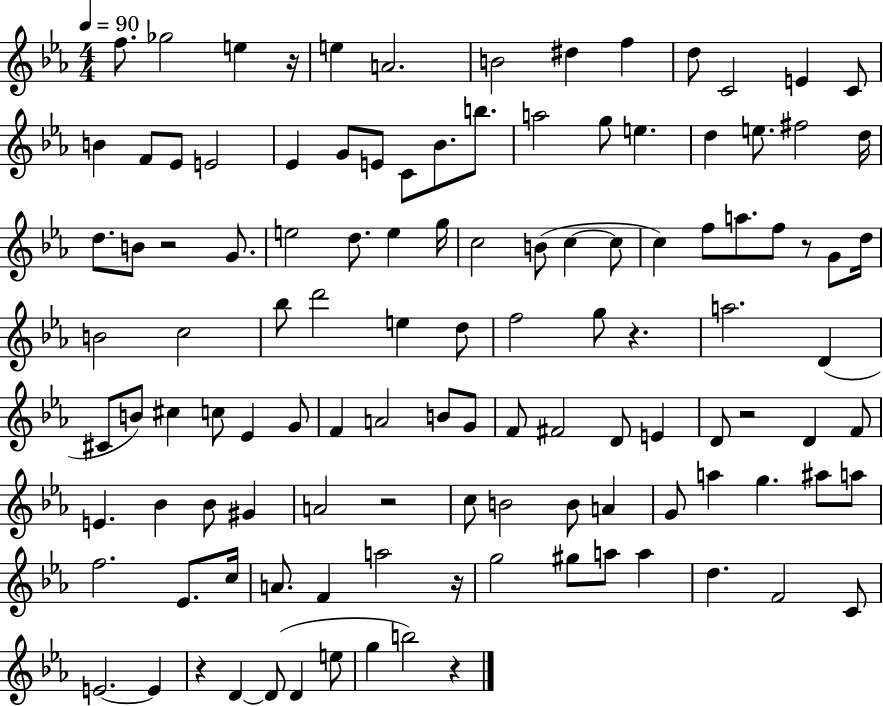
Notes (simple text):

F5/e. Gb5/h E5/q R/s E5/q A4/h. B4/h D#5/q F5/q D5/e C4/h E4/q C4/e B4/q F4/e Eb4/e E4/h Eb4/q G4/e E4/e C4/e Bb4/e. B5/e. A5/h G5/e E5/q. D5/q E5/e. F#5/h D5/s D5/e. B4/e R/h G4/e. E5/h D5/e. E5/q G5/s C5/h B4/e C5/q C5/e C5/q F5/e A5/e. F5/e R/e G4/e D5/s B4/h C5/h Bb5/e D6/h E5/q D5/e F5/h G5/e R/q. A5/h. D4/q C#4/e B4/e C#5/q C5/e Eb4/q G4/e F4/q A4/h B4/e G4/e F4/e F#4/h D4/e E4/q D4/e R/h D4/q F4/e E4/q. Bb4/q Bb4/e G#4/q A4/h R/h C5/e B4/h B4/e A4/q G4/e A5/q G5/q. A#5/e A5/e F5/h. Eb4/e. C5/s A4/e. F4/q A5/h R/s G5/h G#5/e A5/e A5/q D5/q. F4/h C4/e E4/h. E4/q R/q D4/q D4/e D4/q E5/e G5/q B5/h R/q